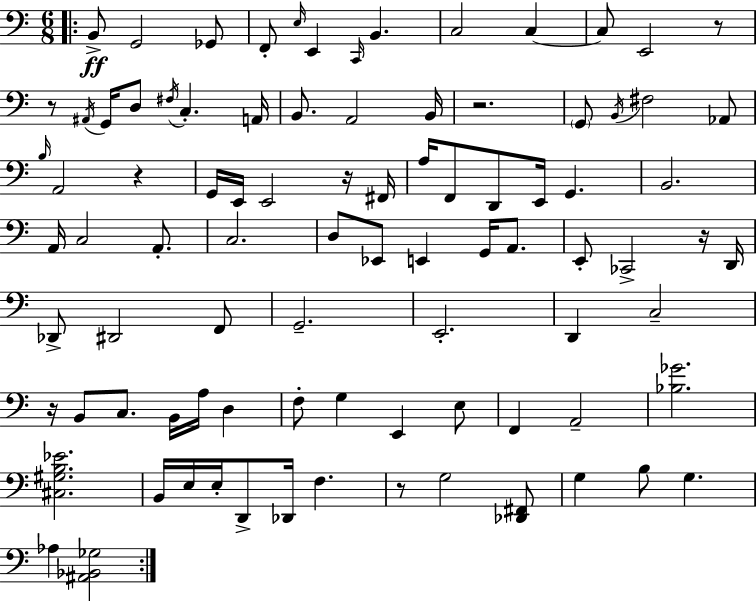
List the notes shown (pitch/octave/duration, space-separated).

B2/e G2/h Gb2/e F2/e {E3/s} E2/q {C2/s} B2/q. C3/h C3/q C3/e E2/h R/e R/e {A#2/s} G2/s D3/e {F#3/s} C3/q. A2/s B2/e. A2/h B2/s R/h. G2/e {B2/s} F#3/h Ab2/e {B3/s} A2/h R/q G2/s E2/s E2/h R/s F#2/s A3/s F2/e D2/e E2/s G2/q. B2/h. A2/s C3/h A2/e. C3/h. D3/e Eb2/e E2/q G2/s A2/e. E2/e Cb2/h R/s D2/s Db2/e D#2/h F2/e G2/h. E2/h. D2/q C3/h R/s B2/e C3/e. B2/s A3/s D3/q F3/e G3/q E2/q E3/e F2/q A2/h [Bb3,Gb4]/h. [C#3,G#3,B3,Eb4]/h. B2/s E3/s E3/s D2/e Db2/s F3/q. R/e G3/h [Db2,F#2]/e G3/q B3/e G3/q. Ab3/q [A#2,Bb2,Gb3]/h